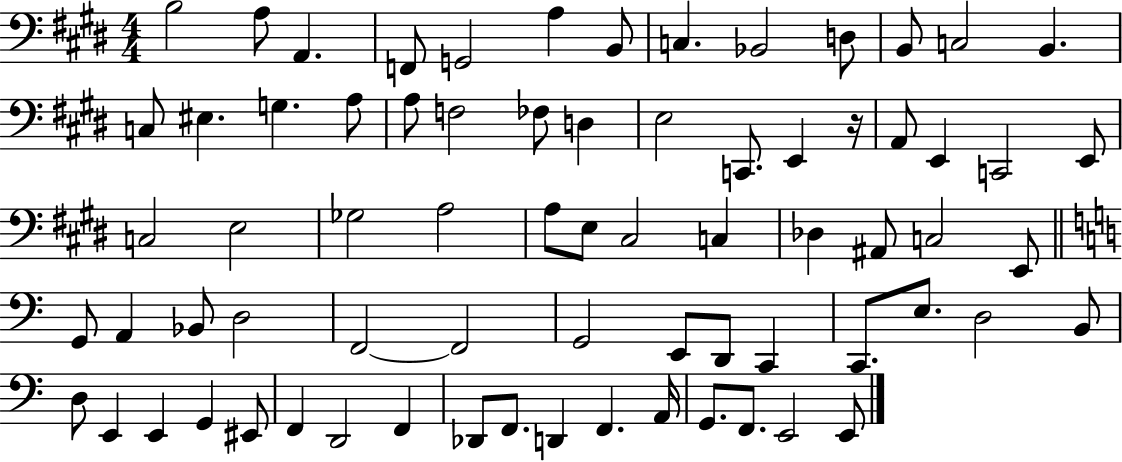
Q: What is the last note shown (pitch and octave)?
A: E2